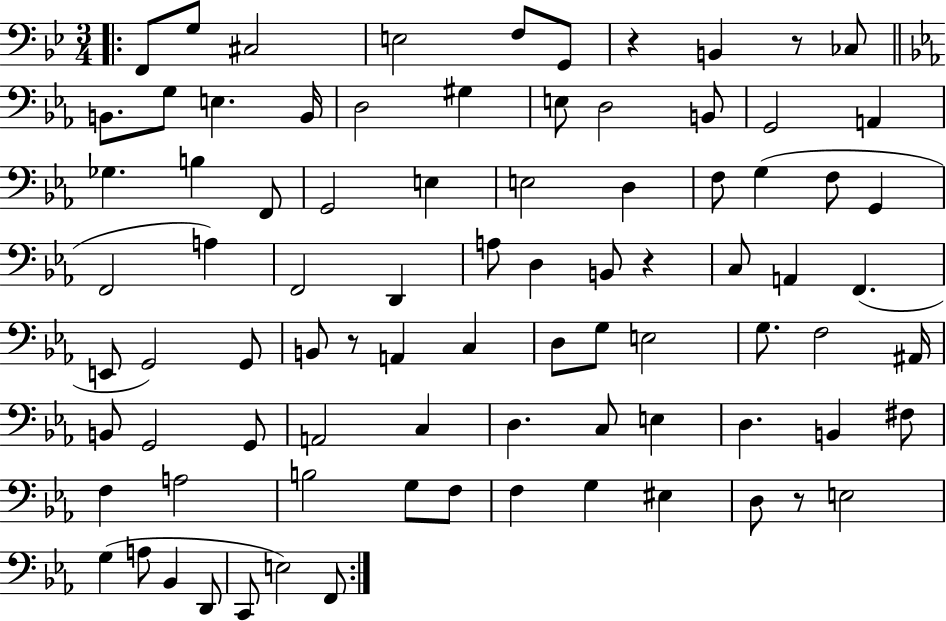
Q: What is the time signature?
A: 3/4